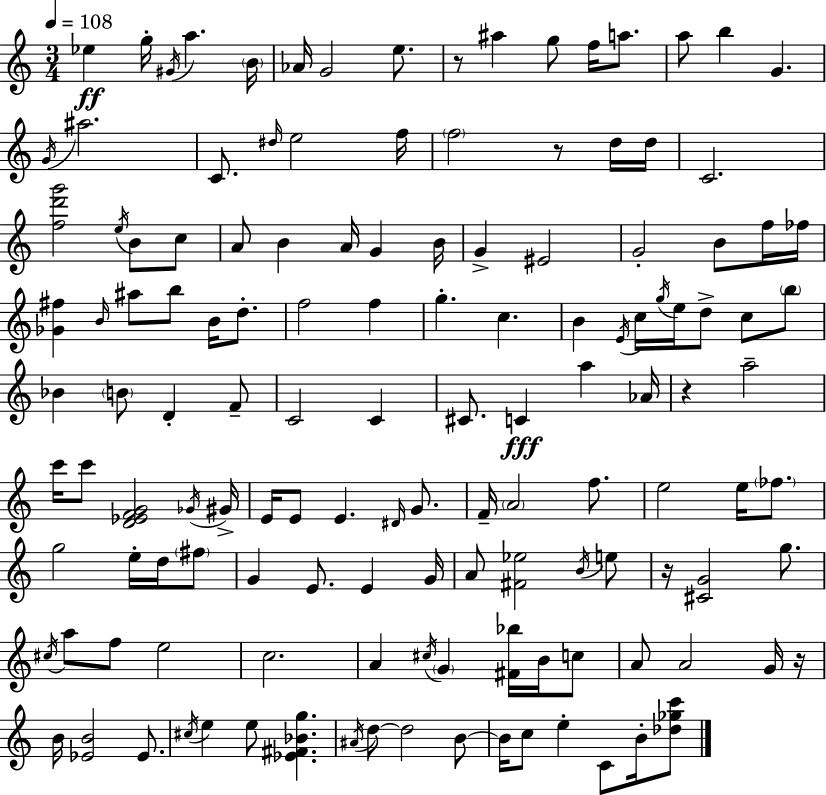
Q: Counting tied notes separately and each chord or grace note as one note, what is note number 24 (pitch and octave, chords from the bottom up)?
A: D5